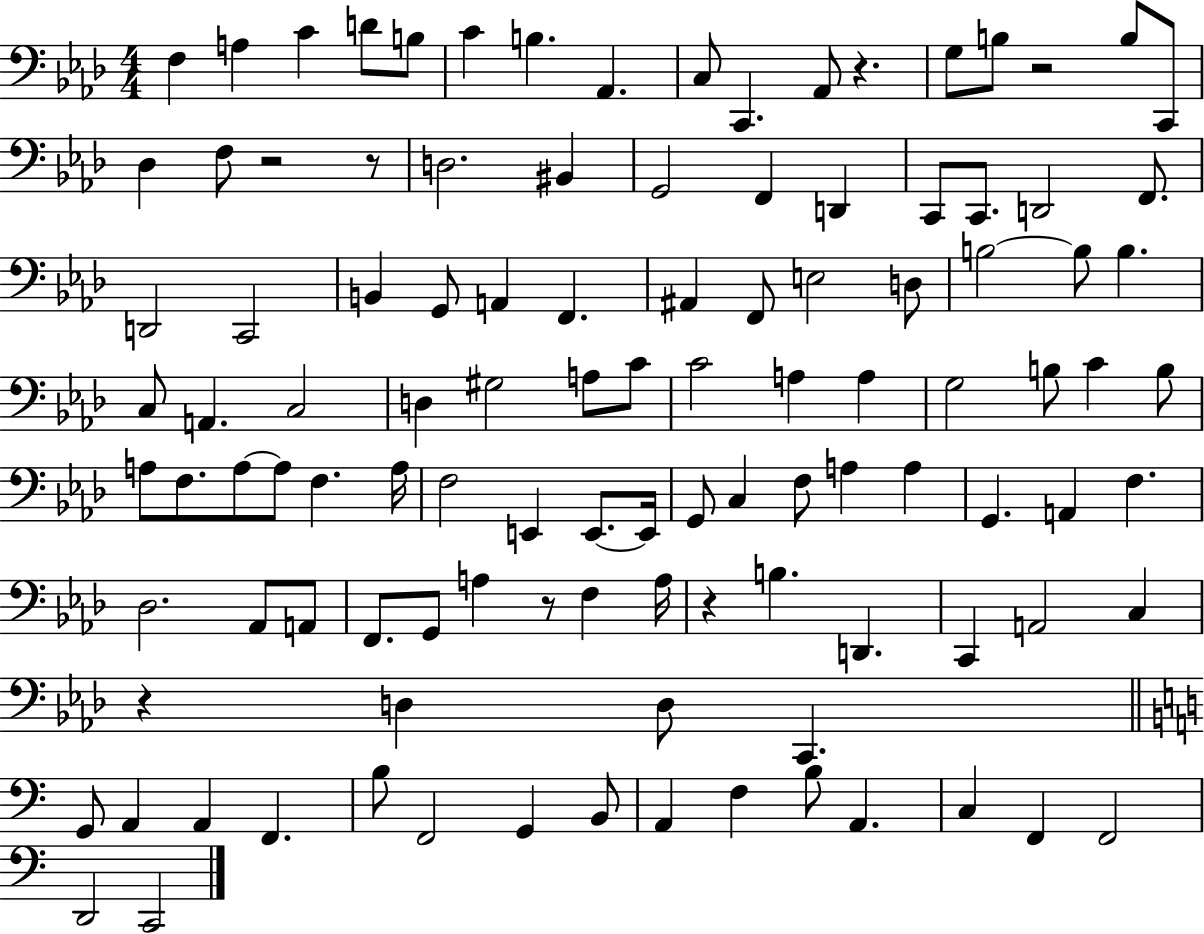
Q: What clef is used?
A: bass